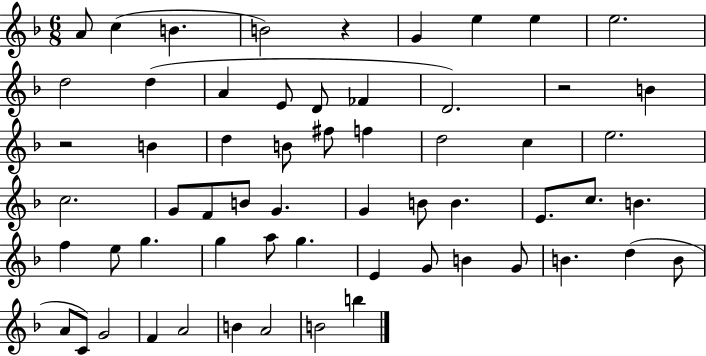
{
  \clef treble
  \numericTimeSignature
  \time 6/8
  \key f \major
  a'8 c''4( b'4. | b'2) r4 | g'4 e''4 e''4 | e''2. | \break d''2 d''4( | a'4 e'8 d'8 fes'4 | d'2.) | r2 b'4 | \break r2 b'4 | d''4 b'8 fis''8 f''4 | d''2 c''4 | e''2. | \break c''2. | g'8 f'8 b'8 g'4. | g'4 b'8 b'4. | e'8. c''8. b'4. | \break f''4 e''8 g''4. | g''4 a''8 g''4. | e'4 g'8 b'4 g'8 | b'4. d''4( b'8 | \break a'8 c'8) g'2 | f'4 a'2 | b'4 a'2 | b'2 b''4 | \break \bar "|."
}